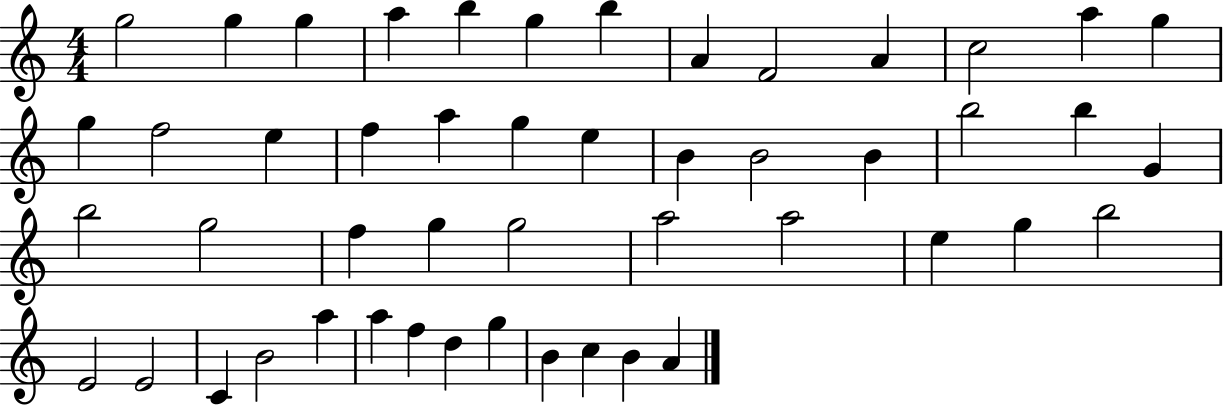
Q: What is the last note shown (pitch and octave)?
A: A4